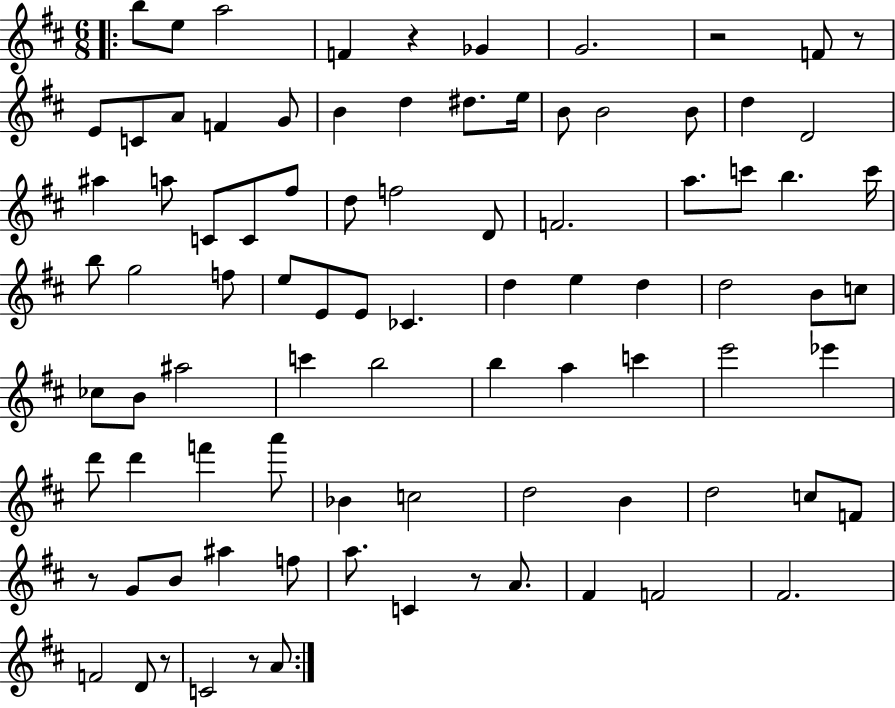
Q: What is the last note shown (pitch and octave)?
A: A4